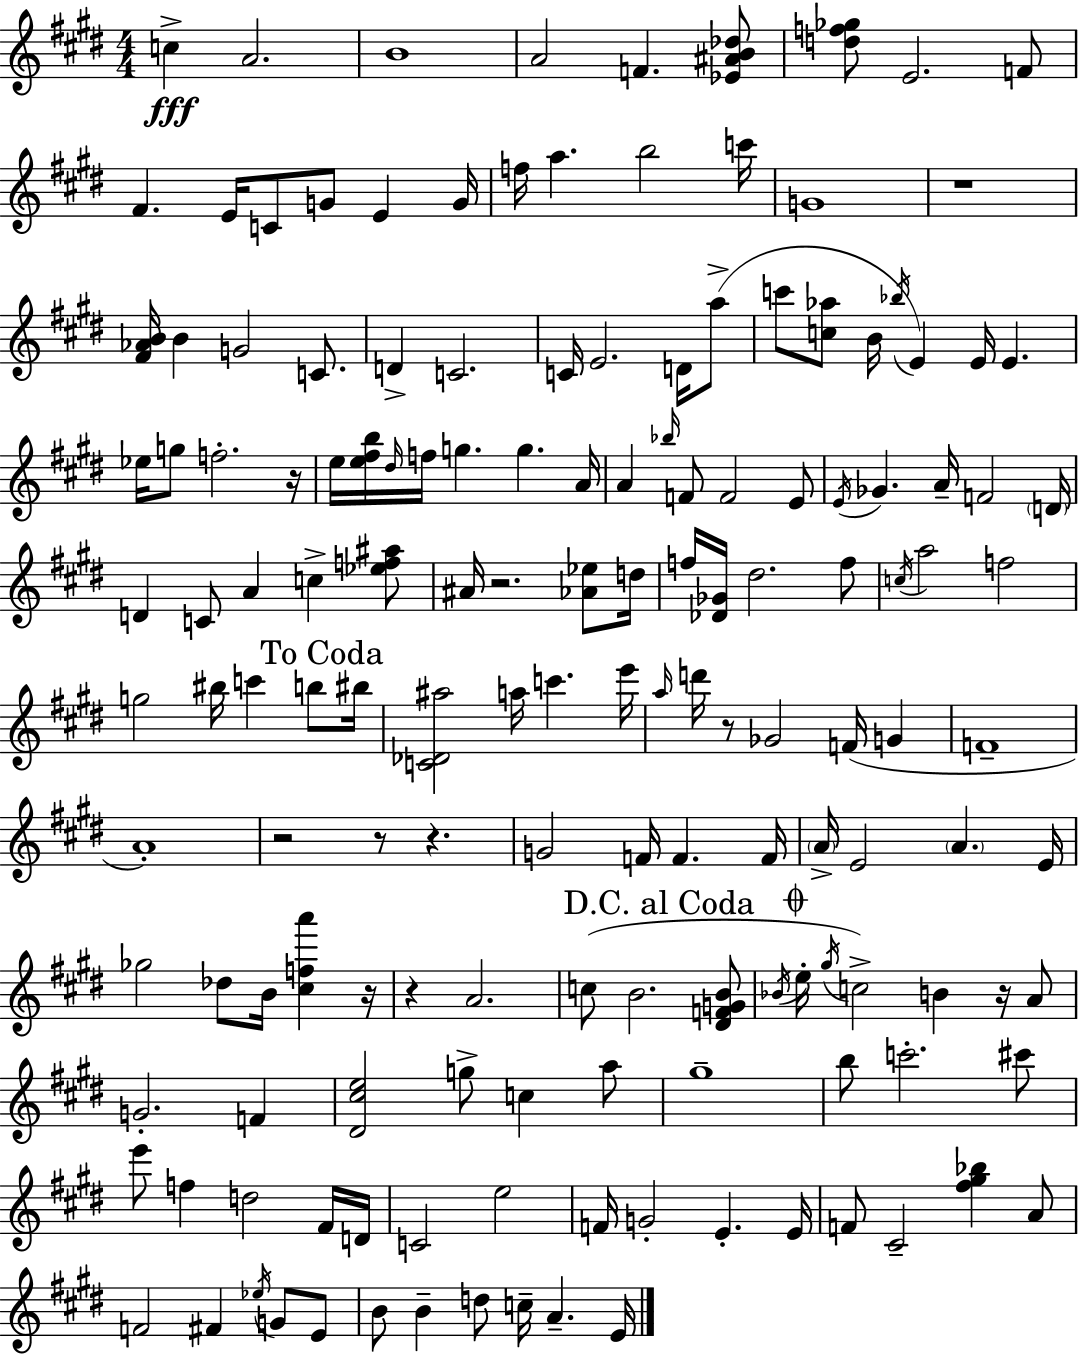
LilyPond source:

{
  \clef treble
  \numericTimeSignature
  \time 4/4
  \key e \major
  c''4->\fff a'2. | b'1 | a'2 f'4. <ees' ais' b' des''>8 | <d'' f'' ges''>8 e'2. f'8 | \break fis'4. e'16 c'8 g'8 e'4 g'16 | f''16 a''4. b''2 c'''16 | g'1 | r1 | \break <fis' aes' b'>16 b'4 g'2 c'8. | d'4-> c'2. | c'16 e'2. d'16 a''8->( | c'''8 <c'' aes''>8 b'16 \acciaccatura { bes''16 } e'4) e'16 e'4. | \break ees''16 g''8 f''2.-. r16 | e''16 <e'' fis'' b''>16 \grace { dis''16 } f''16 g''4. g''4. a'16 | a'4 \grace { bes''16 } f'8 f'2 e'8 | \acciaccatura { e'16 } ges'4. a'16-- f'2 \parenthesize d'16 | \break d'4 c'8 a'4 c''4-> <ees'' f'' ais''>8 | ais'16 r2. <aes' ees''>8 d''16 | f''16 <des' ges'>16 dis''2. f''8 | \acciaccatura { c''16 } a''2 f''2 | \break g''2 bis''16 c'''4 b''8 bis''16 | \once \override Score.RehearsalMark.break-visibility = #begin-of-line-invisible \once \override Score.RehearsalMark.self-alignment-X = #RIGHT \mark "To Coda" <c' des' ais''>2 a''16 c'''4. e'''16 | \grace { a''16 } d'''16 r8 ges'2 f'16( g'4 | f'1-- | \break a'1-.) | r2 r8 r4. | g'2 f'16 f'4. f'16 | \parenthesize a'16-> e'2 \parenthesize a'4. e'16 | \break ges''2 des''8 b'16 <cis'' f'' a'''>4 r16 | r4 a'2. | c''8( b'2. <dis' f' g' b'>8 | \once \override Score.RehearsalMark.break-visibility = #begin-of-line-invisible \once \override Score.RehearsalMark.self-alignment-X = #RIGHT \mark "D.C. al Coda" \acciaccatura { bes'16 } <>^\markup { \musicglyph "scripts.coda" } e''16-. \acciaccatura { gis''16 }) c''2-> b'4 r16 a'8 | \break g'2.-. f'4 | <dis' cis'' e''>2 g''8-> c''4 a''8 | gis''1-- | b''8 c'''2.-. cis'''8 | \break e'''8 f''4 d''2 fis'16 d'16 | c'2 e''2 | f'16 g'2-. e'4.-. e'16 | f'8 cis'2-- <fis'' gis'' bes''>4 a'8 | \break f'2 fis'4 \acciaccatura { ees''16 } g'8 e'8 | b'8 b'4-- d''8 c''16-- a'4.-- e'16 | \bar "|."
}